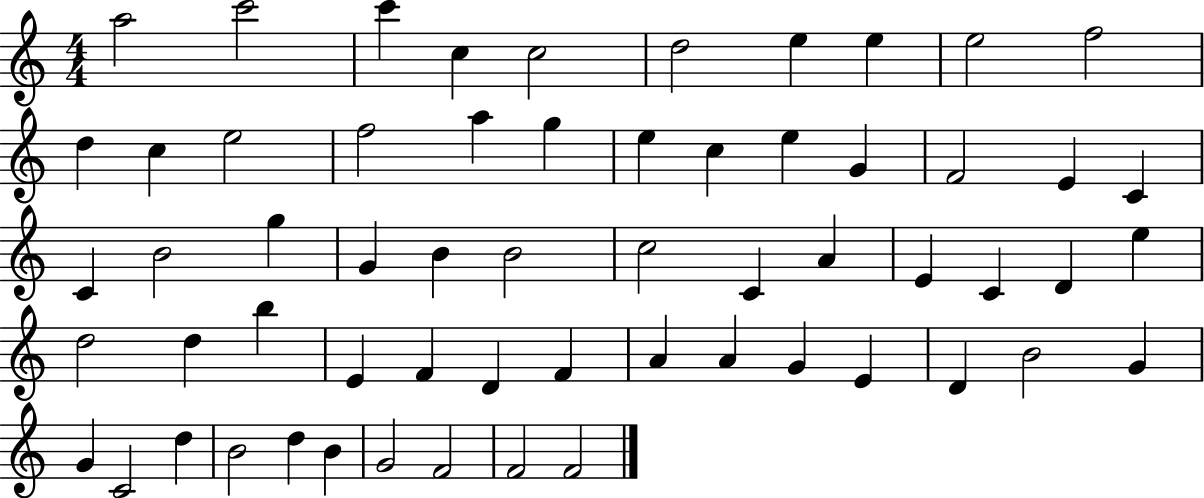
{
  \clef treble
  \numericTimeSignature
  \time 4/4
  \key c \major
  a''2 c'''2 | c'''4 c''4 c''2 | d''2 e''4 e''4 | e''2 f''2 | \break d''4 c''4 e''2 | f''2 a''4 g''4 | e''4 c''4 e''4 g'4 | f'2 e'4 c'4 | \break c'4 b'2 g''4 | g'4 b'4 b'2 | c''2 c'4 a'4 | e'4 c'4 d'4 e''4 | \break d''2 d''4 b''4 | e'4 f'4 d'4 f'4 | a'4 a'4 g'4 e'4 | d'4 b'2 g'4 | \break g'4 c'2 d''4 | b'2 d''4 b'4 | g'2 f'2 | f'2 f'2 | \break \bar "|."
}